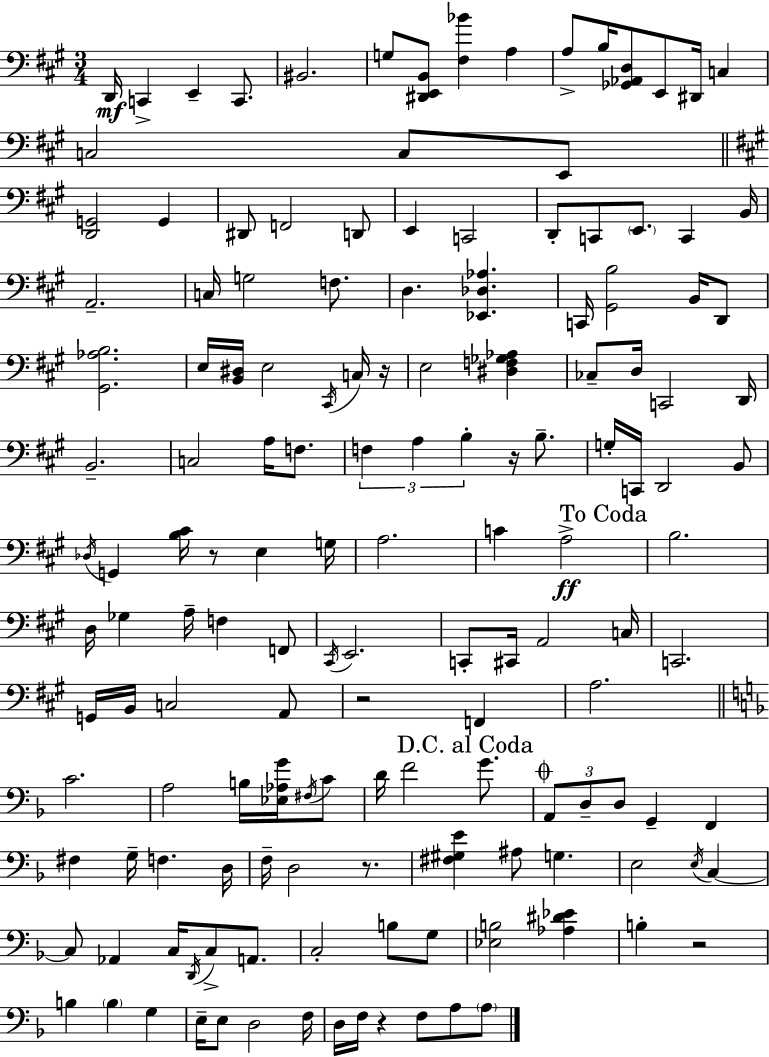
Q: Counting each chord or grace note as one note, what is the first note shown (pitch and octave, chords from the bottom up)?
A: D2